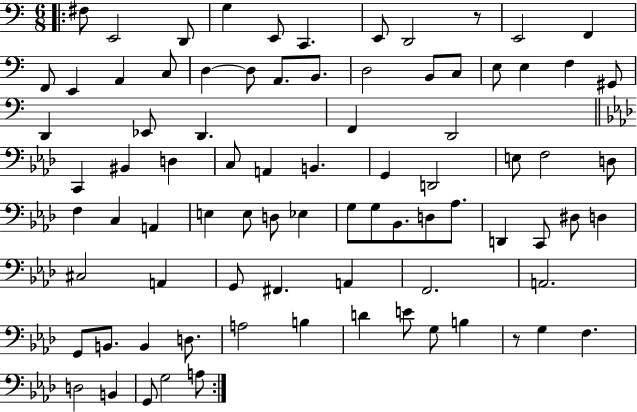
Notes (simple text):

F#3/e E2/h D2/e G3/q E2/e C2/q. E2/e D2/h R/e E2/h F2/q F2/e E2/q A2/q C3/e D3/q D3/e A2/e. B2/e. D3/h B2/e C3/e E3/e E3/q F3/q G#2/e D2/q Eb2/e D2/q. F2/q D2/h C2/q B#2/q D3/q C3/e A2/q B2/q. G2/q D2/h E3/e F3/h D3/e F3/q C3/q A2/q E3/q E3/e D3/e Eb3/q G3/e G3/e Bb2/e. D3/e Ab3/e. D2/q C2/e D#3/e D3/q C#3/h A2/q G2/e F#2/q. A2/q F2/h. A2/h. G2/e B2/e. B2/q D3/e. A3/h B3/q D4/q E4/e G3/e B3/q R/e G3/q F3/q. D3/h B2/q G2/e G3/h A3/e